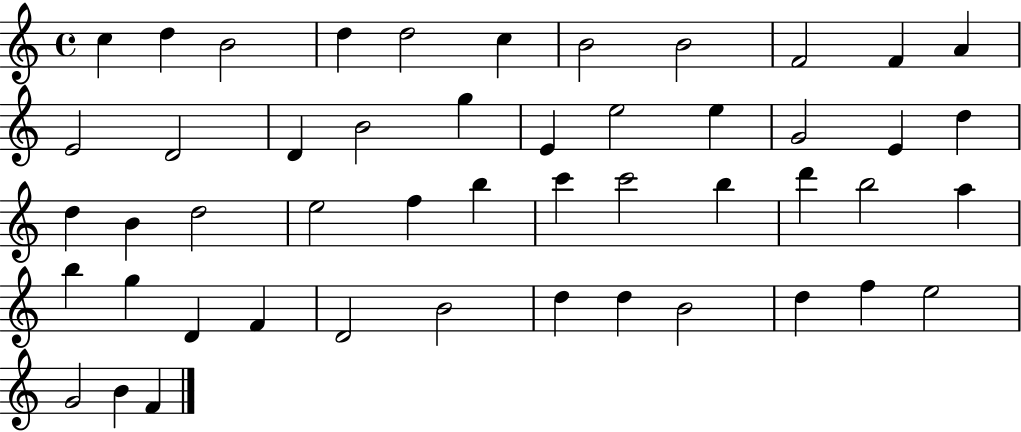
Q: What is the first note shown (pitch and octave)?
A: C5